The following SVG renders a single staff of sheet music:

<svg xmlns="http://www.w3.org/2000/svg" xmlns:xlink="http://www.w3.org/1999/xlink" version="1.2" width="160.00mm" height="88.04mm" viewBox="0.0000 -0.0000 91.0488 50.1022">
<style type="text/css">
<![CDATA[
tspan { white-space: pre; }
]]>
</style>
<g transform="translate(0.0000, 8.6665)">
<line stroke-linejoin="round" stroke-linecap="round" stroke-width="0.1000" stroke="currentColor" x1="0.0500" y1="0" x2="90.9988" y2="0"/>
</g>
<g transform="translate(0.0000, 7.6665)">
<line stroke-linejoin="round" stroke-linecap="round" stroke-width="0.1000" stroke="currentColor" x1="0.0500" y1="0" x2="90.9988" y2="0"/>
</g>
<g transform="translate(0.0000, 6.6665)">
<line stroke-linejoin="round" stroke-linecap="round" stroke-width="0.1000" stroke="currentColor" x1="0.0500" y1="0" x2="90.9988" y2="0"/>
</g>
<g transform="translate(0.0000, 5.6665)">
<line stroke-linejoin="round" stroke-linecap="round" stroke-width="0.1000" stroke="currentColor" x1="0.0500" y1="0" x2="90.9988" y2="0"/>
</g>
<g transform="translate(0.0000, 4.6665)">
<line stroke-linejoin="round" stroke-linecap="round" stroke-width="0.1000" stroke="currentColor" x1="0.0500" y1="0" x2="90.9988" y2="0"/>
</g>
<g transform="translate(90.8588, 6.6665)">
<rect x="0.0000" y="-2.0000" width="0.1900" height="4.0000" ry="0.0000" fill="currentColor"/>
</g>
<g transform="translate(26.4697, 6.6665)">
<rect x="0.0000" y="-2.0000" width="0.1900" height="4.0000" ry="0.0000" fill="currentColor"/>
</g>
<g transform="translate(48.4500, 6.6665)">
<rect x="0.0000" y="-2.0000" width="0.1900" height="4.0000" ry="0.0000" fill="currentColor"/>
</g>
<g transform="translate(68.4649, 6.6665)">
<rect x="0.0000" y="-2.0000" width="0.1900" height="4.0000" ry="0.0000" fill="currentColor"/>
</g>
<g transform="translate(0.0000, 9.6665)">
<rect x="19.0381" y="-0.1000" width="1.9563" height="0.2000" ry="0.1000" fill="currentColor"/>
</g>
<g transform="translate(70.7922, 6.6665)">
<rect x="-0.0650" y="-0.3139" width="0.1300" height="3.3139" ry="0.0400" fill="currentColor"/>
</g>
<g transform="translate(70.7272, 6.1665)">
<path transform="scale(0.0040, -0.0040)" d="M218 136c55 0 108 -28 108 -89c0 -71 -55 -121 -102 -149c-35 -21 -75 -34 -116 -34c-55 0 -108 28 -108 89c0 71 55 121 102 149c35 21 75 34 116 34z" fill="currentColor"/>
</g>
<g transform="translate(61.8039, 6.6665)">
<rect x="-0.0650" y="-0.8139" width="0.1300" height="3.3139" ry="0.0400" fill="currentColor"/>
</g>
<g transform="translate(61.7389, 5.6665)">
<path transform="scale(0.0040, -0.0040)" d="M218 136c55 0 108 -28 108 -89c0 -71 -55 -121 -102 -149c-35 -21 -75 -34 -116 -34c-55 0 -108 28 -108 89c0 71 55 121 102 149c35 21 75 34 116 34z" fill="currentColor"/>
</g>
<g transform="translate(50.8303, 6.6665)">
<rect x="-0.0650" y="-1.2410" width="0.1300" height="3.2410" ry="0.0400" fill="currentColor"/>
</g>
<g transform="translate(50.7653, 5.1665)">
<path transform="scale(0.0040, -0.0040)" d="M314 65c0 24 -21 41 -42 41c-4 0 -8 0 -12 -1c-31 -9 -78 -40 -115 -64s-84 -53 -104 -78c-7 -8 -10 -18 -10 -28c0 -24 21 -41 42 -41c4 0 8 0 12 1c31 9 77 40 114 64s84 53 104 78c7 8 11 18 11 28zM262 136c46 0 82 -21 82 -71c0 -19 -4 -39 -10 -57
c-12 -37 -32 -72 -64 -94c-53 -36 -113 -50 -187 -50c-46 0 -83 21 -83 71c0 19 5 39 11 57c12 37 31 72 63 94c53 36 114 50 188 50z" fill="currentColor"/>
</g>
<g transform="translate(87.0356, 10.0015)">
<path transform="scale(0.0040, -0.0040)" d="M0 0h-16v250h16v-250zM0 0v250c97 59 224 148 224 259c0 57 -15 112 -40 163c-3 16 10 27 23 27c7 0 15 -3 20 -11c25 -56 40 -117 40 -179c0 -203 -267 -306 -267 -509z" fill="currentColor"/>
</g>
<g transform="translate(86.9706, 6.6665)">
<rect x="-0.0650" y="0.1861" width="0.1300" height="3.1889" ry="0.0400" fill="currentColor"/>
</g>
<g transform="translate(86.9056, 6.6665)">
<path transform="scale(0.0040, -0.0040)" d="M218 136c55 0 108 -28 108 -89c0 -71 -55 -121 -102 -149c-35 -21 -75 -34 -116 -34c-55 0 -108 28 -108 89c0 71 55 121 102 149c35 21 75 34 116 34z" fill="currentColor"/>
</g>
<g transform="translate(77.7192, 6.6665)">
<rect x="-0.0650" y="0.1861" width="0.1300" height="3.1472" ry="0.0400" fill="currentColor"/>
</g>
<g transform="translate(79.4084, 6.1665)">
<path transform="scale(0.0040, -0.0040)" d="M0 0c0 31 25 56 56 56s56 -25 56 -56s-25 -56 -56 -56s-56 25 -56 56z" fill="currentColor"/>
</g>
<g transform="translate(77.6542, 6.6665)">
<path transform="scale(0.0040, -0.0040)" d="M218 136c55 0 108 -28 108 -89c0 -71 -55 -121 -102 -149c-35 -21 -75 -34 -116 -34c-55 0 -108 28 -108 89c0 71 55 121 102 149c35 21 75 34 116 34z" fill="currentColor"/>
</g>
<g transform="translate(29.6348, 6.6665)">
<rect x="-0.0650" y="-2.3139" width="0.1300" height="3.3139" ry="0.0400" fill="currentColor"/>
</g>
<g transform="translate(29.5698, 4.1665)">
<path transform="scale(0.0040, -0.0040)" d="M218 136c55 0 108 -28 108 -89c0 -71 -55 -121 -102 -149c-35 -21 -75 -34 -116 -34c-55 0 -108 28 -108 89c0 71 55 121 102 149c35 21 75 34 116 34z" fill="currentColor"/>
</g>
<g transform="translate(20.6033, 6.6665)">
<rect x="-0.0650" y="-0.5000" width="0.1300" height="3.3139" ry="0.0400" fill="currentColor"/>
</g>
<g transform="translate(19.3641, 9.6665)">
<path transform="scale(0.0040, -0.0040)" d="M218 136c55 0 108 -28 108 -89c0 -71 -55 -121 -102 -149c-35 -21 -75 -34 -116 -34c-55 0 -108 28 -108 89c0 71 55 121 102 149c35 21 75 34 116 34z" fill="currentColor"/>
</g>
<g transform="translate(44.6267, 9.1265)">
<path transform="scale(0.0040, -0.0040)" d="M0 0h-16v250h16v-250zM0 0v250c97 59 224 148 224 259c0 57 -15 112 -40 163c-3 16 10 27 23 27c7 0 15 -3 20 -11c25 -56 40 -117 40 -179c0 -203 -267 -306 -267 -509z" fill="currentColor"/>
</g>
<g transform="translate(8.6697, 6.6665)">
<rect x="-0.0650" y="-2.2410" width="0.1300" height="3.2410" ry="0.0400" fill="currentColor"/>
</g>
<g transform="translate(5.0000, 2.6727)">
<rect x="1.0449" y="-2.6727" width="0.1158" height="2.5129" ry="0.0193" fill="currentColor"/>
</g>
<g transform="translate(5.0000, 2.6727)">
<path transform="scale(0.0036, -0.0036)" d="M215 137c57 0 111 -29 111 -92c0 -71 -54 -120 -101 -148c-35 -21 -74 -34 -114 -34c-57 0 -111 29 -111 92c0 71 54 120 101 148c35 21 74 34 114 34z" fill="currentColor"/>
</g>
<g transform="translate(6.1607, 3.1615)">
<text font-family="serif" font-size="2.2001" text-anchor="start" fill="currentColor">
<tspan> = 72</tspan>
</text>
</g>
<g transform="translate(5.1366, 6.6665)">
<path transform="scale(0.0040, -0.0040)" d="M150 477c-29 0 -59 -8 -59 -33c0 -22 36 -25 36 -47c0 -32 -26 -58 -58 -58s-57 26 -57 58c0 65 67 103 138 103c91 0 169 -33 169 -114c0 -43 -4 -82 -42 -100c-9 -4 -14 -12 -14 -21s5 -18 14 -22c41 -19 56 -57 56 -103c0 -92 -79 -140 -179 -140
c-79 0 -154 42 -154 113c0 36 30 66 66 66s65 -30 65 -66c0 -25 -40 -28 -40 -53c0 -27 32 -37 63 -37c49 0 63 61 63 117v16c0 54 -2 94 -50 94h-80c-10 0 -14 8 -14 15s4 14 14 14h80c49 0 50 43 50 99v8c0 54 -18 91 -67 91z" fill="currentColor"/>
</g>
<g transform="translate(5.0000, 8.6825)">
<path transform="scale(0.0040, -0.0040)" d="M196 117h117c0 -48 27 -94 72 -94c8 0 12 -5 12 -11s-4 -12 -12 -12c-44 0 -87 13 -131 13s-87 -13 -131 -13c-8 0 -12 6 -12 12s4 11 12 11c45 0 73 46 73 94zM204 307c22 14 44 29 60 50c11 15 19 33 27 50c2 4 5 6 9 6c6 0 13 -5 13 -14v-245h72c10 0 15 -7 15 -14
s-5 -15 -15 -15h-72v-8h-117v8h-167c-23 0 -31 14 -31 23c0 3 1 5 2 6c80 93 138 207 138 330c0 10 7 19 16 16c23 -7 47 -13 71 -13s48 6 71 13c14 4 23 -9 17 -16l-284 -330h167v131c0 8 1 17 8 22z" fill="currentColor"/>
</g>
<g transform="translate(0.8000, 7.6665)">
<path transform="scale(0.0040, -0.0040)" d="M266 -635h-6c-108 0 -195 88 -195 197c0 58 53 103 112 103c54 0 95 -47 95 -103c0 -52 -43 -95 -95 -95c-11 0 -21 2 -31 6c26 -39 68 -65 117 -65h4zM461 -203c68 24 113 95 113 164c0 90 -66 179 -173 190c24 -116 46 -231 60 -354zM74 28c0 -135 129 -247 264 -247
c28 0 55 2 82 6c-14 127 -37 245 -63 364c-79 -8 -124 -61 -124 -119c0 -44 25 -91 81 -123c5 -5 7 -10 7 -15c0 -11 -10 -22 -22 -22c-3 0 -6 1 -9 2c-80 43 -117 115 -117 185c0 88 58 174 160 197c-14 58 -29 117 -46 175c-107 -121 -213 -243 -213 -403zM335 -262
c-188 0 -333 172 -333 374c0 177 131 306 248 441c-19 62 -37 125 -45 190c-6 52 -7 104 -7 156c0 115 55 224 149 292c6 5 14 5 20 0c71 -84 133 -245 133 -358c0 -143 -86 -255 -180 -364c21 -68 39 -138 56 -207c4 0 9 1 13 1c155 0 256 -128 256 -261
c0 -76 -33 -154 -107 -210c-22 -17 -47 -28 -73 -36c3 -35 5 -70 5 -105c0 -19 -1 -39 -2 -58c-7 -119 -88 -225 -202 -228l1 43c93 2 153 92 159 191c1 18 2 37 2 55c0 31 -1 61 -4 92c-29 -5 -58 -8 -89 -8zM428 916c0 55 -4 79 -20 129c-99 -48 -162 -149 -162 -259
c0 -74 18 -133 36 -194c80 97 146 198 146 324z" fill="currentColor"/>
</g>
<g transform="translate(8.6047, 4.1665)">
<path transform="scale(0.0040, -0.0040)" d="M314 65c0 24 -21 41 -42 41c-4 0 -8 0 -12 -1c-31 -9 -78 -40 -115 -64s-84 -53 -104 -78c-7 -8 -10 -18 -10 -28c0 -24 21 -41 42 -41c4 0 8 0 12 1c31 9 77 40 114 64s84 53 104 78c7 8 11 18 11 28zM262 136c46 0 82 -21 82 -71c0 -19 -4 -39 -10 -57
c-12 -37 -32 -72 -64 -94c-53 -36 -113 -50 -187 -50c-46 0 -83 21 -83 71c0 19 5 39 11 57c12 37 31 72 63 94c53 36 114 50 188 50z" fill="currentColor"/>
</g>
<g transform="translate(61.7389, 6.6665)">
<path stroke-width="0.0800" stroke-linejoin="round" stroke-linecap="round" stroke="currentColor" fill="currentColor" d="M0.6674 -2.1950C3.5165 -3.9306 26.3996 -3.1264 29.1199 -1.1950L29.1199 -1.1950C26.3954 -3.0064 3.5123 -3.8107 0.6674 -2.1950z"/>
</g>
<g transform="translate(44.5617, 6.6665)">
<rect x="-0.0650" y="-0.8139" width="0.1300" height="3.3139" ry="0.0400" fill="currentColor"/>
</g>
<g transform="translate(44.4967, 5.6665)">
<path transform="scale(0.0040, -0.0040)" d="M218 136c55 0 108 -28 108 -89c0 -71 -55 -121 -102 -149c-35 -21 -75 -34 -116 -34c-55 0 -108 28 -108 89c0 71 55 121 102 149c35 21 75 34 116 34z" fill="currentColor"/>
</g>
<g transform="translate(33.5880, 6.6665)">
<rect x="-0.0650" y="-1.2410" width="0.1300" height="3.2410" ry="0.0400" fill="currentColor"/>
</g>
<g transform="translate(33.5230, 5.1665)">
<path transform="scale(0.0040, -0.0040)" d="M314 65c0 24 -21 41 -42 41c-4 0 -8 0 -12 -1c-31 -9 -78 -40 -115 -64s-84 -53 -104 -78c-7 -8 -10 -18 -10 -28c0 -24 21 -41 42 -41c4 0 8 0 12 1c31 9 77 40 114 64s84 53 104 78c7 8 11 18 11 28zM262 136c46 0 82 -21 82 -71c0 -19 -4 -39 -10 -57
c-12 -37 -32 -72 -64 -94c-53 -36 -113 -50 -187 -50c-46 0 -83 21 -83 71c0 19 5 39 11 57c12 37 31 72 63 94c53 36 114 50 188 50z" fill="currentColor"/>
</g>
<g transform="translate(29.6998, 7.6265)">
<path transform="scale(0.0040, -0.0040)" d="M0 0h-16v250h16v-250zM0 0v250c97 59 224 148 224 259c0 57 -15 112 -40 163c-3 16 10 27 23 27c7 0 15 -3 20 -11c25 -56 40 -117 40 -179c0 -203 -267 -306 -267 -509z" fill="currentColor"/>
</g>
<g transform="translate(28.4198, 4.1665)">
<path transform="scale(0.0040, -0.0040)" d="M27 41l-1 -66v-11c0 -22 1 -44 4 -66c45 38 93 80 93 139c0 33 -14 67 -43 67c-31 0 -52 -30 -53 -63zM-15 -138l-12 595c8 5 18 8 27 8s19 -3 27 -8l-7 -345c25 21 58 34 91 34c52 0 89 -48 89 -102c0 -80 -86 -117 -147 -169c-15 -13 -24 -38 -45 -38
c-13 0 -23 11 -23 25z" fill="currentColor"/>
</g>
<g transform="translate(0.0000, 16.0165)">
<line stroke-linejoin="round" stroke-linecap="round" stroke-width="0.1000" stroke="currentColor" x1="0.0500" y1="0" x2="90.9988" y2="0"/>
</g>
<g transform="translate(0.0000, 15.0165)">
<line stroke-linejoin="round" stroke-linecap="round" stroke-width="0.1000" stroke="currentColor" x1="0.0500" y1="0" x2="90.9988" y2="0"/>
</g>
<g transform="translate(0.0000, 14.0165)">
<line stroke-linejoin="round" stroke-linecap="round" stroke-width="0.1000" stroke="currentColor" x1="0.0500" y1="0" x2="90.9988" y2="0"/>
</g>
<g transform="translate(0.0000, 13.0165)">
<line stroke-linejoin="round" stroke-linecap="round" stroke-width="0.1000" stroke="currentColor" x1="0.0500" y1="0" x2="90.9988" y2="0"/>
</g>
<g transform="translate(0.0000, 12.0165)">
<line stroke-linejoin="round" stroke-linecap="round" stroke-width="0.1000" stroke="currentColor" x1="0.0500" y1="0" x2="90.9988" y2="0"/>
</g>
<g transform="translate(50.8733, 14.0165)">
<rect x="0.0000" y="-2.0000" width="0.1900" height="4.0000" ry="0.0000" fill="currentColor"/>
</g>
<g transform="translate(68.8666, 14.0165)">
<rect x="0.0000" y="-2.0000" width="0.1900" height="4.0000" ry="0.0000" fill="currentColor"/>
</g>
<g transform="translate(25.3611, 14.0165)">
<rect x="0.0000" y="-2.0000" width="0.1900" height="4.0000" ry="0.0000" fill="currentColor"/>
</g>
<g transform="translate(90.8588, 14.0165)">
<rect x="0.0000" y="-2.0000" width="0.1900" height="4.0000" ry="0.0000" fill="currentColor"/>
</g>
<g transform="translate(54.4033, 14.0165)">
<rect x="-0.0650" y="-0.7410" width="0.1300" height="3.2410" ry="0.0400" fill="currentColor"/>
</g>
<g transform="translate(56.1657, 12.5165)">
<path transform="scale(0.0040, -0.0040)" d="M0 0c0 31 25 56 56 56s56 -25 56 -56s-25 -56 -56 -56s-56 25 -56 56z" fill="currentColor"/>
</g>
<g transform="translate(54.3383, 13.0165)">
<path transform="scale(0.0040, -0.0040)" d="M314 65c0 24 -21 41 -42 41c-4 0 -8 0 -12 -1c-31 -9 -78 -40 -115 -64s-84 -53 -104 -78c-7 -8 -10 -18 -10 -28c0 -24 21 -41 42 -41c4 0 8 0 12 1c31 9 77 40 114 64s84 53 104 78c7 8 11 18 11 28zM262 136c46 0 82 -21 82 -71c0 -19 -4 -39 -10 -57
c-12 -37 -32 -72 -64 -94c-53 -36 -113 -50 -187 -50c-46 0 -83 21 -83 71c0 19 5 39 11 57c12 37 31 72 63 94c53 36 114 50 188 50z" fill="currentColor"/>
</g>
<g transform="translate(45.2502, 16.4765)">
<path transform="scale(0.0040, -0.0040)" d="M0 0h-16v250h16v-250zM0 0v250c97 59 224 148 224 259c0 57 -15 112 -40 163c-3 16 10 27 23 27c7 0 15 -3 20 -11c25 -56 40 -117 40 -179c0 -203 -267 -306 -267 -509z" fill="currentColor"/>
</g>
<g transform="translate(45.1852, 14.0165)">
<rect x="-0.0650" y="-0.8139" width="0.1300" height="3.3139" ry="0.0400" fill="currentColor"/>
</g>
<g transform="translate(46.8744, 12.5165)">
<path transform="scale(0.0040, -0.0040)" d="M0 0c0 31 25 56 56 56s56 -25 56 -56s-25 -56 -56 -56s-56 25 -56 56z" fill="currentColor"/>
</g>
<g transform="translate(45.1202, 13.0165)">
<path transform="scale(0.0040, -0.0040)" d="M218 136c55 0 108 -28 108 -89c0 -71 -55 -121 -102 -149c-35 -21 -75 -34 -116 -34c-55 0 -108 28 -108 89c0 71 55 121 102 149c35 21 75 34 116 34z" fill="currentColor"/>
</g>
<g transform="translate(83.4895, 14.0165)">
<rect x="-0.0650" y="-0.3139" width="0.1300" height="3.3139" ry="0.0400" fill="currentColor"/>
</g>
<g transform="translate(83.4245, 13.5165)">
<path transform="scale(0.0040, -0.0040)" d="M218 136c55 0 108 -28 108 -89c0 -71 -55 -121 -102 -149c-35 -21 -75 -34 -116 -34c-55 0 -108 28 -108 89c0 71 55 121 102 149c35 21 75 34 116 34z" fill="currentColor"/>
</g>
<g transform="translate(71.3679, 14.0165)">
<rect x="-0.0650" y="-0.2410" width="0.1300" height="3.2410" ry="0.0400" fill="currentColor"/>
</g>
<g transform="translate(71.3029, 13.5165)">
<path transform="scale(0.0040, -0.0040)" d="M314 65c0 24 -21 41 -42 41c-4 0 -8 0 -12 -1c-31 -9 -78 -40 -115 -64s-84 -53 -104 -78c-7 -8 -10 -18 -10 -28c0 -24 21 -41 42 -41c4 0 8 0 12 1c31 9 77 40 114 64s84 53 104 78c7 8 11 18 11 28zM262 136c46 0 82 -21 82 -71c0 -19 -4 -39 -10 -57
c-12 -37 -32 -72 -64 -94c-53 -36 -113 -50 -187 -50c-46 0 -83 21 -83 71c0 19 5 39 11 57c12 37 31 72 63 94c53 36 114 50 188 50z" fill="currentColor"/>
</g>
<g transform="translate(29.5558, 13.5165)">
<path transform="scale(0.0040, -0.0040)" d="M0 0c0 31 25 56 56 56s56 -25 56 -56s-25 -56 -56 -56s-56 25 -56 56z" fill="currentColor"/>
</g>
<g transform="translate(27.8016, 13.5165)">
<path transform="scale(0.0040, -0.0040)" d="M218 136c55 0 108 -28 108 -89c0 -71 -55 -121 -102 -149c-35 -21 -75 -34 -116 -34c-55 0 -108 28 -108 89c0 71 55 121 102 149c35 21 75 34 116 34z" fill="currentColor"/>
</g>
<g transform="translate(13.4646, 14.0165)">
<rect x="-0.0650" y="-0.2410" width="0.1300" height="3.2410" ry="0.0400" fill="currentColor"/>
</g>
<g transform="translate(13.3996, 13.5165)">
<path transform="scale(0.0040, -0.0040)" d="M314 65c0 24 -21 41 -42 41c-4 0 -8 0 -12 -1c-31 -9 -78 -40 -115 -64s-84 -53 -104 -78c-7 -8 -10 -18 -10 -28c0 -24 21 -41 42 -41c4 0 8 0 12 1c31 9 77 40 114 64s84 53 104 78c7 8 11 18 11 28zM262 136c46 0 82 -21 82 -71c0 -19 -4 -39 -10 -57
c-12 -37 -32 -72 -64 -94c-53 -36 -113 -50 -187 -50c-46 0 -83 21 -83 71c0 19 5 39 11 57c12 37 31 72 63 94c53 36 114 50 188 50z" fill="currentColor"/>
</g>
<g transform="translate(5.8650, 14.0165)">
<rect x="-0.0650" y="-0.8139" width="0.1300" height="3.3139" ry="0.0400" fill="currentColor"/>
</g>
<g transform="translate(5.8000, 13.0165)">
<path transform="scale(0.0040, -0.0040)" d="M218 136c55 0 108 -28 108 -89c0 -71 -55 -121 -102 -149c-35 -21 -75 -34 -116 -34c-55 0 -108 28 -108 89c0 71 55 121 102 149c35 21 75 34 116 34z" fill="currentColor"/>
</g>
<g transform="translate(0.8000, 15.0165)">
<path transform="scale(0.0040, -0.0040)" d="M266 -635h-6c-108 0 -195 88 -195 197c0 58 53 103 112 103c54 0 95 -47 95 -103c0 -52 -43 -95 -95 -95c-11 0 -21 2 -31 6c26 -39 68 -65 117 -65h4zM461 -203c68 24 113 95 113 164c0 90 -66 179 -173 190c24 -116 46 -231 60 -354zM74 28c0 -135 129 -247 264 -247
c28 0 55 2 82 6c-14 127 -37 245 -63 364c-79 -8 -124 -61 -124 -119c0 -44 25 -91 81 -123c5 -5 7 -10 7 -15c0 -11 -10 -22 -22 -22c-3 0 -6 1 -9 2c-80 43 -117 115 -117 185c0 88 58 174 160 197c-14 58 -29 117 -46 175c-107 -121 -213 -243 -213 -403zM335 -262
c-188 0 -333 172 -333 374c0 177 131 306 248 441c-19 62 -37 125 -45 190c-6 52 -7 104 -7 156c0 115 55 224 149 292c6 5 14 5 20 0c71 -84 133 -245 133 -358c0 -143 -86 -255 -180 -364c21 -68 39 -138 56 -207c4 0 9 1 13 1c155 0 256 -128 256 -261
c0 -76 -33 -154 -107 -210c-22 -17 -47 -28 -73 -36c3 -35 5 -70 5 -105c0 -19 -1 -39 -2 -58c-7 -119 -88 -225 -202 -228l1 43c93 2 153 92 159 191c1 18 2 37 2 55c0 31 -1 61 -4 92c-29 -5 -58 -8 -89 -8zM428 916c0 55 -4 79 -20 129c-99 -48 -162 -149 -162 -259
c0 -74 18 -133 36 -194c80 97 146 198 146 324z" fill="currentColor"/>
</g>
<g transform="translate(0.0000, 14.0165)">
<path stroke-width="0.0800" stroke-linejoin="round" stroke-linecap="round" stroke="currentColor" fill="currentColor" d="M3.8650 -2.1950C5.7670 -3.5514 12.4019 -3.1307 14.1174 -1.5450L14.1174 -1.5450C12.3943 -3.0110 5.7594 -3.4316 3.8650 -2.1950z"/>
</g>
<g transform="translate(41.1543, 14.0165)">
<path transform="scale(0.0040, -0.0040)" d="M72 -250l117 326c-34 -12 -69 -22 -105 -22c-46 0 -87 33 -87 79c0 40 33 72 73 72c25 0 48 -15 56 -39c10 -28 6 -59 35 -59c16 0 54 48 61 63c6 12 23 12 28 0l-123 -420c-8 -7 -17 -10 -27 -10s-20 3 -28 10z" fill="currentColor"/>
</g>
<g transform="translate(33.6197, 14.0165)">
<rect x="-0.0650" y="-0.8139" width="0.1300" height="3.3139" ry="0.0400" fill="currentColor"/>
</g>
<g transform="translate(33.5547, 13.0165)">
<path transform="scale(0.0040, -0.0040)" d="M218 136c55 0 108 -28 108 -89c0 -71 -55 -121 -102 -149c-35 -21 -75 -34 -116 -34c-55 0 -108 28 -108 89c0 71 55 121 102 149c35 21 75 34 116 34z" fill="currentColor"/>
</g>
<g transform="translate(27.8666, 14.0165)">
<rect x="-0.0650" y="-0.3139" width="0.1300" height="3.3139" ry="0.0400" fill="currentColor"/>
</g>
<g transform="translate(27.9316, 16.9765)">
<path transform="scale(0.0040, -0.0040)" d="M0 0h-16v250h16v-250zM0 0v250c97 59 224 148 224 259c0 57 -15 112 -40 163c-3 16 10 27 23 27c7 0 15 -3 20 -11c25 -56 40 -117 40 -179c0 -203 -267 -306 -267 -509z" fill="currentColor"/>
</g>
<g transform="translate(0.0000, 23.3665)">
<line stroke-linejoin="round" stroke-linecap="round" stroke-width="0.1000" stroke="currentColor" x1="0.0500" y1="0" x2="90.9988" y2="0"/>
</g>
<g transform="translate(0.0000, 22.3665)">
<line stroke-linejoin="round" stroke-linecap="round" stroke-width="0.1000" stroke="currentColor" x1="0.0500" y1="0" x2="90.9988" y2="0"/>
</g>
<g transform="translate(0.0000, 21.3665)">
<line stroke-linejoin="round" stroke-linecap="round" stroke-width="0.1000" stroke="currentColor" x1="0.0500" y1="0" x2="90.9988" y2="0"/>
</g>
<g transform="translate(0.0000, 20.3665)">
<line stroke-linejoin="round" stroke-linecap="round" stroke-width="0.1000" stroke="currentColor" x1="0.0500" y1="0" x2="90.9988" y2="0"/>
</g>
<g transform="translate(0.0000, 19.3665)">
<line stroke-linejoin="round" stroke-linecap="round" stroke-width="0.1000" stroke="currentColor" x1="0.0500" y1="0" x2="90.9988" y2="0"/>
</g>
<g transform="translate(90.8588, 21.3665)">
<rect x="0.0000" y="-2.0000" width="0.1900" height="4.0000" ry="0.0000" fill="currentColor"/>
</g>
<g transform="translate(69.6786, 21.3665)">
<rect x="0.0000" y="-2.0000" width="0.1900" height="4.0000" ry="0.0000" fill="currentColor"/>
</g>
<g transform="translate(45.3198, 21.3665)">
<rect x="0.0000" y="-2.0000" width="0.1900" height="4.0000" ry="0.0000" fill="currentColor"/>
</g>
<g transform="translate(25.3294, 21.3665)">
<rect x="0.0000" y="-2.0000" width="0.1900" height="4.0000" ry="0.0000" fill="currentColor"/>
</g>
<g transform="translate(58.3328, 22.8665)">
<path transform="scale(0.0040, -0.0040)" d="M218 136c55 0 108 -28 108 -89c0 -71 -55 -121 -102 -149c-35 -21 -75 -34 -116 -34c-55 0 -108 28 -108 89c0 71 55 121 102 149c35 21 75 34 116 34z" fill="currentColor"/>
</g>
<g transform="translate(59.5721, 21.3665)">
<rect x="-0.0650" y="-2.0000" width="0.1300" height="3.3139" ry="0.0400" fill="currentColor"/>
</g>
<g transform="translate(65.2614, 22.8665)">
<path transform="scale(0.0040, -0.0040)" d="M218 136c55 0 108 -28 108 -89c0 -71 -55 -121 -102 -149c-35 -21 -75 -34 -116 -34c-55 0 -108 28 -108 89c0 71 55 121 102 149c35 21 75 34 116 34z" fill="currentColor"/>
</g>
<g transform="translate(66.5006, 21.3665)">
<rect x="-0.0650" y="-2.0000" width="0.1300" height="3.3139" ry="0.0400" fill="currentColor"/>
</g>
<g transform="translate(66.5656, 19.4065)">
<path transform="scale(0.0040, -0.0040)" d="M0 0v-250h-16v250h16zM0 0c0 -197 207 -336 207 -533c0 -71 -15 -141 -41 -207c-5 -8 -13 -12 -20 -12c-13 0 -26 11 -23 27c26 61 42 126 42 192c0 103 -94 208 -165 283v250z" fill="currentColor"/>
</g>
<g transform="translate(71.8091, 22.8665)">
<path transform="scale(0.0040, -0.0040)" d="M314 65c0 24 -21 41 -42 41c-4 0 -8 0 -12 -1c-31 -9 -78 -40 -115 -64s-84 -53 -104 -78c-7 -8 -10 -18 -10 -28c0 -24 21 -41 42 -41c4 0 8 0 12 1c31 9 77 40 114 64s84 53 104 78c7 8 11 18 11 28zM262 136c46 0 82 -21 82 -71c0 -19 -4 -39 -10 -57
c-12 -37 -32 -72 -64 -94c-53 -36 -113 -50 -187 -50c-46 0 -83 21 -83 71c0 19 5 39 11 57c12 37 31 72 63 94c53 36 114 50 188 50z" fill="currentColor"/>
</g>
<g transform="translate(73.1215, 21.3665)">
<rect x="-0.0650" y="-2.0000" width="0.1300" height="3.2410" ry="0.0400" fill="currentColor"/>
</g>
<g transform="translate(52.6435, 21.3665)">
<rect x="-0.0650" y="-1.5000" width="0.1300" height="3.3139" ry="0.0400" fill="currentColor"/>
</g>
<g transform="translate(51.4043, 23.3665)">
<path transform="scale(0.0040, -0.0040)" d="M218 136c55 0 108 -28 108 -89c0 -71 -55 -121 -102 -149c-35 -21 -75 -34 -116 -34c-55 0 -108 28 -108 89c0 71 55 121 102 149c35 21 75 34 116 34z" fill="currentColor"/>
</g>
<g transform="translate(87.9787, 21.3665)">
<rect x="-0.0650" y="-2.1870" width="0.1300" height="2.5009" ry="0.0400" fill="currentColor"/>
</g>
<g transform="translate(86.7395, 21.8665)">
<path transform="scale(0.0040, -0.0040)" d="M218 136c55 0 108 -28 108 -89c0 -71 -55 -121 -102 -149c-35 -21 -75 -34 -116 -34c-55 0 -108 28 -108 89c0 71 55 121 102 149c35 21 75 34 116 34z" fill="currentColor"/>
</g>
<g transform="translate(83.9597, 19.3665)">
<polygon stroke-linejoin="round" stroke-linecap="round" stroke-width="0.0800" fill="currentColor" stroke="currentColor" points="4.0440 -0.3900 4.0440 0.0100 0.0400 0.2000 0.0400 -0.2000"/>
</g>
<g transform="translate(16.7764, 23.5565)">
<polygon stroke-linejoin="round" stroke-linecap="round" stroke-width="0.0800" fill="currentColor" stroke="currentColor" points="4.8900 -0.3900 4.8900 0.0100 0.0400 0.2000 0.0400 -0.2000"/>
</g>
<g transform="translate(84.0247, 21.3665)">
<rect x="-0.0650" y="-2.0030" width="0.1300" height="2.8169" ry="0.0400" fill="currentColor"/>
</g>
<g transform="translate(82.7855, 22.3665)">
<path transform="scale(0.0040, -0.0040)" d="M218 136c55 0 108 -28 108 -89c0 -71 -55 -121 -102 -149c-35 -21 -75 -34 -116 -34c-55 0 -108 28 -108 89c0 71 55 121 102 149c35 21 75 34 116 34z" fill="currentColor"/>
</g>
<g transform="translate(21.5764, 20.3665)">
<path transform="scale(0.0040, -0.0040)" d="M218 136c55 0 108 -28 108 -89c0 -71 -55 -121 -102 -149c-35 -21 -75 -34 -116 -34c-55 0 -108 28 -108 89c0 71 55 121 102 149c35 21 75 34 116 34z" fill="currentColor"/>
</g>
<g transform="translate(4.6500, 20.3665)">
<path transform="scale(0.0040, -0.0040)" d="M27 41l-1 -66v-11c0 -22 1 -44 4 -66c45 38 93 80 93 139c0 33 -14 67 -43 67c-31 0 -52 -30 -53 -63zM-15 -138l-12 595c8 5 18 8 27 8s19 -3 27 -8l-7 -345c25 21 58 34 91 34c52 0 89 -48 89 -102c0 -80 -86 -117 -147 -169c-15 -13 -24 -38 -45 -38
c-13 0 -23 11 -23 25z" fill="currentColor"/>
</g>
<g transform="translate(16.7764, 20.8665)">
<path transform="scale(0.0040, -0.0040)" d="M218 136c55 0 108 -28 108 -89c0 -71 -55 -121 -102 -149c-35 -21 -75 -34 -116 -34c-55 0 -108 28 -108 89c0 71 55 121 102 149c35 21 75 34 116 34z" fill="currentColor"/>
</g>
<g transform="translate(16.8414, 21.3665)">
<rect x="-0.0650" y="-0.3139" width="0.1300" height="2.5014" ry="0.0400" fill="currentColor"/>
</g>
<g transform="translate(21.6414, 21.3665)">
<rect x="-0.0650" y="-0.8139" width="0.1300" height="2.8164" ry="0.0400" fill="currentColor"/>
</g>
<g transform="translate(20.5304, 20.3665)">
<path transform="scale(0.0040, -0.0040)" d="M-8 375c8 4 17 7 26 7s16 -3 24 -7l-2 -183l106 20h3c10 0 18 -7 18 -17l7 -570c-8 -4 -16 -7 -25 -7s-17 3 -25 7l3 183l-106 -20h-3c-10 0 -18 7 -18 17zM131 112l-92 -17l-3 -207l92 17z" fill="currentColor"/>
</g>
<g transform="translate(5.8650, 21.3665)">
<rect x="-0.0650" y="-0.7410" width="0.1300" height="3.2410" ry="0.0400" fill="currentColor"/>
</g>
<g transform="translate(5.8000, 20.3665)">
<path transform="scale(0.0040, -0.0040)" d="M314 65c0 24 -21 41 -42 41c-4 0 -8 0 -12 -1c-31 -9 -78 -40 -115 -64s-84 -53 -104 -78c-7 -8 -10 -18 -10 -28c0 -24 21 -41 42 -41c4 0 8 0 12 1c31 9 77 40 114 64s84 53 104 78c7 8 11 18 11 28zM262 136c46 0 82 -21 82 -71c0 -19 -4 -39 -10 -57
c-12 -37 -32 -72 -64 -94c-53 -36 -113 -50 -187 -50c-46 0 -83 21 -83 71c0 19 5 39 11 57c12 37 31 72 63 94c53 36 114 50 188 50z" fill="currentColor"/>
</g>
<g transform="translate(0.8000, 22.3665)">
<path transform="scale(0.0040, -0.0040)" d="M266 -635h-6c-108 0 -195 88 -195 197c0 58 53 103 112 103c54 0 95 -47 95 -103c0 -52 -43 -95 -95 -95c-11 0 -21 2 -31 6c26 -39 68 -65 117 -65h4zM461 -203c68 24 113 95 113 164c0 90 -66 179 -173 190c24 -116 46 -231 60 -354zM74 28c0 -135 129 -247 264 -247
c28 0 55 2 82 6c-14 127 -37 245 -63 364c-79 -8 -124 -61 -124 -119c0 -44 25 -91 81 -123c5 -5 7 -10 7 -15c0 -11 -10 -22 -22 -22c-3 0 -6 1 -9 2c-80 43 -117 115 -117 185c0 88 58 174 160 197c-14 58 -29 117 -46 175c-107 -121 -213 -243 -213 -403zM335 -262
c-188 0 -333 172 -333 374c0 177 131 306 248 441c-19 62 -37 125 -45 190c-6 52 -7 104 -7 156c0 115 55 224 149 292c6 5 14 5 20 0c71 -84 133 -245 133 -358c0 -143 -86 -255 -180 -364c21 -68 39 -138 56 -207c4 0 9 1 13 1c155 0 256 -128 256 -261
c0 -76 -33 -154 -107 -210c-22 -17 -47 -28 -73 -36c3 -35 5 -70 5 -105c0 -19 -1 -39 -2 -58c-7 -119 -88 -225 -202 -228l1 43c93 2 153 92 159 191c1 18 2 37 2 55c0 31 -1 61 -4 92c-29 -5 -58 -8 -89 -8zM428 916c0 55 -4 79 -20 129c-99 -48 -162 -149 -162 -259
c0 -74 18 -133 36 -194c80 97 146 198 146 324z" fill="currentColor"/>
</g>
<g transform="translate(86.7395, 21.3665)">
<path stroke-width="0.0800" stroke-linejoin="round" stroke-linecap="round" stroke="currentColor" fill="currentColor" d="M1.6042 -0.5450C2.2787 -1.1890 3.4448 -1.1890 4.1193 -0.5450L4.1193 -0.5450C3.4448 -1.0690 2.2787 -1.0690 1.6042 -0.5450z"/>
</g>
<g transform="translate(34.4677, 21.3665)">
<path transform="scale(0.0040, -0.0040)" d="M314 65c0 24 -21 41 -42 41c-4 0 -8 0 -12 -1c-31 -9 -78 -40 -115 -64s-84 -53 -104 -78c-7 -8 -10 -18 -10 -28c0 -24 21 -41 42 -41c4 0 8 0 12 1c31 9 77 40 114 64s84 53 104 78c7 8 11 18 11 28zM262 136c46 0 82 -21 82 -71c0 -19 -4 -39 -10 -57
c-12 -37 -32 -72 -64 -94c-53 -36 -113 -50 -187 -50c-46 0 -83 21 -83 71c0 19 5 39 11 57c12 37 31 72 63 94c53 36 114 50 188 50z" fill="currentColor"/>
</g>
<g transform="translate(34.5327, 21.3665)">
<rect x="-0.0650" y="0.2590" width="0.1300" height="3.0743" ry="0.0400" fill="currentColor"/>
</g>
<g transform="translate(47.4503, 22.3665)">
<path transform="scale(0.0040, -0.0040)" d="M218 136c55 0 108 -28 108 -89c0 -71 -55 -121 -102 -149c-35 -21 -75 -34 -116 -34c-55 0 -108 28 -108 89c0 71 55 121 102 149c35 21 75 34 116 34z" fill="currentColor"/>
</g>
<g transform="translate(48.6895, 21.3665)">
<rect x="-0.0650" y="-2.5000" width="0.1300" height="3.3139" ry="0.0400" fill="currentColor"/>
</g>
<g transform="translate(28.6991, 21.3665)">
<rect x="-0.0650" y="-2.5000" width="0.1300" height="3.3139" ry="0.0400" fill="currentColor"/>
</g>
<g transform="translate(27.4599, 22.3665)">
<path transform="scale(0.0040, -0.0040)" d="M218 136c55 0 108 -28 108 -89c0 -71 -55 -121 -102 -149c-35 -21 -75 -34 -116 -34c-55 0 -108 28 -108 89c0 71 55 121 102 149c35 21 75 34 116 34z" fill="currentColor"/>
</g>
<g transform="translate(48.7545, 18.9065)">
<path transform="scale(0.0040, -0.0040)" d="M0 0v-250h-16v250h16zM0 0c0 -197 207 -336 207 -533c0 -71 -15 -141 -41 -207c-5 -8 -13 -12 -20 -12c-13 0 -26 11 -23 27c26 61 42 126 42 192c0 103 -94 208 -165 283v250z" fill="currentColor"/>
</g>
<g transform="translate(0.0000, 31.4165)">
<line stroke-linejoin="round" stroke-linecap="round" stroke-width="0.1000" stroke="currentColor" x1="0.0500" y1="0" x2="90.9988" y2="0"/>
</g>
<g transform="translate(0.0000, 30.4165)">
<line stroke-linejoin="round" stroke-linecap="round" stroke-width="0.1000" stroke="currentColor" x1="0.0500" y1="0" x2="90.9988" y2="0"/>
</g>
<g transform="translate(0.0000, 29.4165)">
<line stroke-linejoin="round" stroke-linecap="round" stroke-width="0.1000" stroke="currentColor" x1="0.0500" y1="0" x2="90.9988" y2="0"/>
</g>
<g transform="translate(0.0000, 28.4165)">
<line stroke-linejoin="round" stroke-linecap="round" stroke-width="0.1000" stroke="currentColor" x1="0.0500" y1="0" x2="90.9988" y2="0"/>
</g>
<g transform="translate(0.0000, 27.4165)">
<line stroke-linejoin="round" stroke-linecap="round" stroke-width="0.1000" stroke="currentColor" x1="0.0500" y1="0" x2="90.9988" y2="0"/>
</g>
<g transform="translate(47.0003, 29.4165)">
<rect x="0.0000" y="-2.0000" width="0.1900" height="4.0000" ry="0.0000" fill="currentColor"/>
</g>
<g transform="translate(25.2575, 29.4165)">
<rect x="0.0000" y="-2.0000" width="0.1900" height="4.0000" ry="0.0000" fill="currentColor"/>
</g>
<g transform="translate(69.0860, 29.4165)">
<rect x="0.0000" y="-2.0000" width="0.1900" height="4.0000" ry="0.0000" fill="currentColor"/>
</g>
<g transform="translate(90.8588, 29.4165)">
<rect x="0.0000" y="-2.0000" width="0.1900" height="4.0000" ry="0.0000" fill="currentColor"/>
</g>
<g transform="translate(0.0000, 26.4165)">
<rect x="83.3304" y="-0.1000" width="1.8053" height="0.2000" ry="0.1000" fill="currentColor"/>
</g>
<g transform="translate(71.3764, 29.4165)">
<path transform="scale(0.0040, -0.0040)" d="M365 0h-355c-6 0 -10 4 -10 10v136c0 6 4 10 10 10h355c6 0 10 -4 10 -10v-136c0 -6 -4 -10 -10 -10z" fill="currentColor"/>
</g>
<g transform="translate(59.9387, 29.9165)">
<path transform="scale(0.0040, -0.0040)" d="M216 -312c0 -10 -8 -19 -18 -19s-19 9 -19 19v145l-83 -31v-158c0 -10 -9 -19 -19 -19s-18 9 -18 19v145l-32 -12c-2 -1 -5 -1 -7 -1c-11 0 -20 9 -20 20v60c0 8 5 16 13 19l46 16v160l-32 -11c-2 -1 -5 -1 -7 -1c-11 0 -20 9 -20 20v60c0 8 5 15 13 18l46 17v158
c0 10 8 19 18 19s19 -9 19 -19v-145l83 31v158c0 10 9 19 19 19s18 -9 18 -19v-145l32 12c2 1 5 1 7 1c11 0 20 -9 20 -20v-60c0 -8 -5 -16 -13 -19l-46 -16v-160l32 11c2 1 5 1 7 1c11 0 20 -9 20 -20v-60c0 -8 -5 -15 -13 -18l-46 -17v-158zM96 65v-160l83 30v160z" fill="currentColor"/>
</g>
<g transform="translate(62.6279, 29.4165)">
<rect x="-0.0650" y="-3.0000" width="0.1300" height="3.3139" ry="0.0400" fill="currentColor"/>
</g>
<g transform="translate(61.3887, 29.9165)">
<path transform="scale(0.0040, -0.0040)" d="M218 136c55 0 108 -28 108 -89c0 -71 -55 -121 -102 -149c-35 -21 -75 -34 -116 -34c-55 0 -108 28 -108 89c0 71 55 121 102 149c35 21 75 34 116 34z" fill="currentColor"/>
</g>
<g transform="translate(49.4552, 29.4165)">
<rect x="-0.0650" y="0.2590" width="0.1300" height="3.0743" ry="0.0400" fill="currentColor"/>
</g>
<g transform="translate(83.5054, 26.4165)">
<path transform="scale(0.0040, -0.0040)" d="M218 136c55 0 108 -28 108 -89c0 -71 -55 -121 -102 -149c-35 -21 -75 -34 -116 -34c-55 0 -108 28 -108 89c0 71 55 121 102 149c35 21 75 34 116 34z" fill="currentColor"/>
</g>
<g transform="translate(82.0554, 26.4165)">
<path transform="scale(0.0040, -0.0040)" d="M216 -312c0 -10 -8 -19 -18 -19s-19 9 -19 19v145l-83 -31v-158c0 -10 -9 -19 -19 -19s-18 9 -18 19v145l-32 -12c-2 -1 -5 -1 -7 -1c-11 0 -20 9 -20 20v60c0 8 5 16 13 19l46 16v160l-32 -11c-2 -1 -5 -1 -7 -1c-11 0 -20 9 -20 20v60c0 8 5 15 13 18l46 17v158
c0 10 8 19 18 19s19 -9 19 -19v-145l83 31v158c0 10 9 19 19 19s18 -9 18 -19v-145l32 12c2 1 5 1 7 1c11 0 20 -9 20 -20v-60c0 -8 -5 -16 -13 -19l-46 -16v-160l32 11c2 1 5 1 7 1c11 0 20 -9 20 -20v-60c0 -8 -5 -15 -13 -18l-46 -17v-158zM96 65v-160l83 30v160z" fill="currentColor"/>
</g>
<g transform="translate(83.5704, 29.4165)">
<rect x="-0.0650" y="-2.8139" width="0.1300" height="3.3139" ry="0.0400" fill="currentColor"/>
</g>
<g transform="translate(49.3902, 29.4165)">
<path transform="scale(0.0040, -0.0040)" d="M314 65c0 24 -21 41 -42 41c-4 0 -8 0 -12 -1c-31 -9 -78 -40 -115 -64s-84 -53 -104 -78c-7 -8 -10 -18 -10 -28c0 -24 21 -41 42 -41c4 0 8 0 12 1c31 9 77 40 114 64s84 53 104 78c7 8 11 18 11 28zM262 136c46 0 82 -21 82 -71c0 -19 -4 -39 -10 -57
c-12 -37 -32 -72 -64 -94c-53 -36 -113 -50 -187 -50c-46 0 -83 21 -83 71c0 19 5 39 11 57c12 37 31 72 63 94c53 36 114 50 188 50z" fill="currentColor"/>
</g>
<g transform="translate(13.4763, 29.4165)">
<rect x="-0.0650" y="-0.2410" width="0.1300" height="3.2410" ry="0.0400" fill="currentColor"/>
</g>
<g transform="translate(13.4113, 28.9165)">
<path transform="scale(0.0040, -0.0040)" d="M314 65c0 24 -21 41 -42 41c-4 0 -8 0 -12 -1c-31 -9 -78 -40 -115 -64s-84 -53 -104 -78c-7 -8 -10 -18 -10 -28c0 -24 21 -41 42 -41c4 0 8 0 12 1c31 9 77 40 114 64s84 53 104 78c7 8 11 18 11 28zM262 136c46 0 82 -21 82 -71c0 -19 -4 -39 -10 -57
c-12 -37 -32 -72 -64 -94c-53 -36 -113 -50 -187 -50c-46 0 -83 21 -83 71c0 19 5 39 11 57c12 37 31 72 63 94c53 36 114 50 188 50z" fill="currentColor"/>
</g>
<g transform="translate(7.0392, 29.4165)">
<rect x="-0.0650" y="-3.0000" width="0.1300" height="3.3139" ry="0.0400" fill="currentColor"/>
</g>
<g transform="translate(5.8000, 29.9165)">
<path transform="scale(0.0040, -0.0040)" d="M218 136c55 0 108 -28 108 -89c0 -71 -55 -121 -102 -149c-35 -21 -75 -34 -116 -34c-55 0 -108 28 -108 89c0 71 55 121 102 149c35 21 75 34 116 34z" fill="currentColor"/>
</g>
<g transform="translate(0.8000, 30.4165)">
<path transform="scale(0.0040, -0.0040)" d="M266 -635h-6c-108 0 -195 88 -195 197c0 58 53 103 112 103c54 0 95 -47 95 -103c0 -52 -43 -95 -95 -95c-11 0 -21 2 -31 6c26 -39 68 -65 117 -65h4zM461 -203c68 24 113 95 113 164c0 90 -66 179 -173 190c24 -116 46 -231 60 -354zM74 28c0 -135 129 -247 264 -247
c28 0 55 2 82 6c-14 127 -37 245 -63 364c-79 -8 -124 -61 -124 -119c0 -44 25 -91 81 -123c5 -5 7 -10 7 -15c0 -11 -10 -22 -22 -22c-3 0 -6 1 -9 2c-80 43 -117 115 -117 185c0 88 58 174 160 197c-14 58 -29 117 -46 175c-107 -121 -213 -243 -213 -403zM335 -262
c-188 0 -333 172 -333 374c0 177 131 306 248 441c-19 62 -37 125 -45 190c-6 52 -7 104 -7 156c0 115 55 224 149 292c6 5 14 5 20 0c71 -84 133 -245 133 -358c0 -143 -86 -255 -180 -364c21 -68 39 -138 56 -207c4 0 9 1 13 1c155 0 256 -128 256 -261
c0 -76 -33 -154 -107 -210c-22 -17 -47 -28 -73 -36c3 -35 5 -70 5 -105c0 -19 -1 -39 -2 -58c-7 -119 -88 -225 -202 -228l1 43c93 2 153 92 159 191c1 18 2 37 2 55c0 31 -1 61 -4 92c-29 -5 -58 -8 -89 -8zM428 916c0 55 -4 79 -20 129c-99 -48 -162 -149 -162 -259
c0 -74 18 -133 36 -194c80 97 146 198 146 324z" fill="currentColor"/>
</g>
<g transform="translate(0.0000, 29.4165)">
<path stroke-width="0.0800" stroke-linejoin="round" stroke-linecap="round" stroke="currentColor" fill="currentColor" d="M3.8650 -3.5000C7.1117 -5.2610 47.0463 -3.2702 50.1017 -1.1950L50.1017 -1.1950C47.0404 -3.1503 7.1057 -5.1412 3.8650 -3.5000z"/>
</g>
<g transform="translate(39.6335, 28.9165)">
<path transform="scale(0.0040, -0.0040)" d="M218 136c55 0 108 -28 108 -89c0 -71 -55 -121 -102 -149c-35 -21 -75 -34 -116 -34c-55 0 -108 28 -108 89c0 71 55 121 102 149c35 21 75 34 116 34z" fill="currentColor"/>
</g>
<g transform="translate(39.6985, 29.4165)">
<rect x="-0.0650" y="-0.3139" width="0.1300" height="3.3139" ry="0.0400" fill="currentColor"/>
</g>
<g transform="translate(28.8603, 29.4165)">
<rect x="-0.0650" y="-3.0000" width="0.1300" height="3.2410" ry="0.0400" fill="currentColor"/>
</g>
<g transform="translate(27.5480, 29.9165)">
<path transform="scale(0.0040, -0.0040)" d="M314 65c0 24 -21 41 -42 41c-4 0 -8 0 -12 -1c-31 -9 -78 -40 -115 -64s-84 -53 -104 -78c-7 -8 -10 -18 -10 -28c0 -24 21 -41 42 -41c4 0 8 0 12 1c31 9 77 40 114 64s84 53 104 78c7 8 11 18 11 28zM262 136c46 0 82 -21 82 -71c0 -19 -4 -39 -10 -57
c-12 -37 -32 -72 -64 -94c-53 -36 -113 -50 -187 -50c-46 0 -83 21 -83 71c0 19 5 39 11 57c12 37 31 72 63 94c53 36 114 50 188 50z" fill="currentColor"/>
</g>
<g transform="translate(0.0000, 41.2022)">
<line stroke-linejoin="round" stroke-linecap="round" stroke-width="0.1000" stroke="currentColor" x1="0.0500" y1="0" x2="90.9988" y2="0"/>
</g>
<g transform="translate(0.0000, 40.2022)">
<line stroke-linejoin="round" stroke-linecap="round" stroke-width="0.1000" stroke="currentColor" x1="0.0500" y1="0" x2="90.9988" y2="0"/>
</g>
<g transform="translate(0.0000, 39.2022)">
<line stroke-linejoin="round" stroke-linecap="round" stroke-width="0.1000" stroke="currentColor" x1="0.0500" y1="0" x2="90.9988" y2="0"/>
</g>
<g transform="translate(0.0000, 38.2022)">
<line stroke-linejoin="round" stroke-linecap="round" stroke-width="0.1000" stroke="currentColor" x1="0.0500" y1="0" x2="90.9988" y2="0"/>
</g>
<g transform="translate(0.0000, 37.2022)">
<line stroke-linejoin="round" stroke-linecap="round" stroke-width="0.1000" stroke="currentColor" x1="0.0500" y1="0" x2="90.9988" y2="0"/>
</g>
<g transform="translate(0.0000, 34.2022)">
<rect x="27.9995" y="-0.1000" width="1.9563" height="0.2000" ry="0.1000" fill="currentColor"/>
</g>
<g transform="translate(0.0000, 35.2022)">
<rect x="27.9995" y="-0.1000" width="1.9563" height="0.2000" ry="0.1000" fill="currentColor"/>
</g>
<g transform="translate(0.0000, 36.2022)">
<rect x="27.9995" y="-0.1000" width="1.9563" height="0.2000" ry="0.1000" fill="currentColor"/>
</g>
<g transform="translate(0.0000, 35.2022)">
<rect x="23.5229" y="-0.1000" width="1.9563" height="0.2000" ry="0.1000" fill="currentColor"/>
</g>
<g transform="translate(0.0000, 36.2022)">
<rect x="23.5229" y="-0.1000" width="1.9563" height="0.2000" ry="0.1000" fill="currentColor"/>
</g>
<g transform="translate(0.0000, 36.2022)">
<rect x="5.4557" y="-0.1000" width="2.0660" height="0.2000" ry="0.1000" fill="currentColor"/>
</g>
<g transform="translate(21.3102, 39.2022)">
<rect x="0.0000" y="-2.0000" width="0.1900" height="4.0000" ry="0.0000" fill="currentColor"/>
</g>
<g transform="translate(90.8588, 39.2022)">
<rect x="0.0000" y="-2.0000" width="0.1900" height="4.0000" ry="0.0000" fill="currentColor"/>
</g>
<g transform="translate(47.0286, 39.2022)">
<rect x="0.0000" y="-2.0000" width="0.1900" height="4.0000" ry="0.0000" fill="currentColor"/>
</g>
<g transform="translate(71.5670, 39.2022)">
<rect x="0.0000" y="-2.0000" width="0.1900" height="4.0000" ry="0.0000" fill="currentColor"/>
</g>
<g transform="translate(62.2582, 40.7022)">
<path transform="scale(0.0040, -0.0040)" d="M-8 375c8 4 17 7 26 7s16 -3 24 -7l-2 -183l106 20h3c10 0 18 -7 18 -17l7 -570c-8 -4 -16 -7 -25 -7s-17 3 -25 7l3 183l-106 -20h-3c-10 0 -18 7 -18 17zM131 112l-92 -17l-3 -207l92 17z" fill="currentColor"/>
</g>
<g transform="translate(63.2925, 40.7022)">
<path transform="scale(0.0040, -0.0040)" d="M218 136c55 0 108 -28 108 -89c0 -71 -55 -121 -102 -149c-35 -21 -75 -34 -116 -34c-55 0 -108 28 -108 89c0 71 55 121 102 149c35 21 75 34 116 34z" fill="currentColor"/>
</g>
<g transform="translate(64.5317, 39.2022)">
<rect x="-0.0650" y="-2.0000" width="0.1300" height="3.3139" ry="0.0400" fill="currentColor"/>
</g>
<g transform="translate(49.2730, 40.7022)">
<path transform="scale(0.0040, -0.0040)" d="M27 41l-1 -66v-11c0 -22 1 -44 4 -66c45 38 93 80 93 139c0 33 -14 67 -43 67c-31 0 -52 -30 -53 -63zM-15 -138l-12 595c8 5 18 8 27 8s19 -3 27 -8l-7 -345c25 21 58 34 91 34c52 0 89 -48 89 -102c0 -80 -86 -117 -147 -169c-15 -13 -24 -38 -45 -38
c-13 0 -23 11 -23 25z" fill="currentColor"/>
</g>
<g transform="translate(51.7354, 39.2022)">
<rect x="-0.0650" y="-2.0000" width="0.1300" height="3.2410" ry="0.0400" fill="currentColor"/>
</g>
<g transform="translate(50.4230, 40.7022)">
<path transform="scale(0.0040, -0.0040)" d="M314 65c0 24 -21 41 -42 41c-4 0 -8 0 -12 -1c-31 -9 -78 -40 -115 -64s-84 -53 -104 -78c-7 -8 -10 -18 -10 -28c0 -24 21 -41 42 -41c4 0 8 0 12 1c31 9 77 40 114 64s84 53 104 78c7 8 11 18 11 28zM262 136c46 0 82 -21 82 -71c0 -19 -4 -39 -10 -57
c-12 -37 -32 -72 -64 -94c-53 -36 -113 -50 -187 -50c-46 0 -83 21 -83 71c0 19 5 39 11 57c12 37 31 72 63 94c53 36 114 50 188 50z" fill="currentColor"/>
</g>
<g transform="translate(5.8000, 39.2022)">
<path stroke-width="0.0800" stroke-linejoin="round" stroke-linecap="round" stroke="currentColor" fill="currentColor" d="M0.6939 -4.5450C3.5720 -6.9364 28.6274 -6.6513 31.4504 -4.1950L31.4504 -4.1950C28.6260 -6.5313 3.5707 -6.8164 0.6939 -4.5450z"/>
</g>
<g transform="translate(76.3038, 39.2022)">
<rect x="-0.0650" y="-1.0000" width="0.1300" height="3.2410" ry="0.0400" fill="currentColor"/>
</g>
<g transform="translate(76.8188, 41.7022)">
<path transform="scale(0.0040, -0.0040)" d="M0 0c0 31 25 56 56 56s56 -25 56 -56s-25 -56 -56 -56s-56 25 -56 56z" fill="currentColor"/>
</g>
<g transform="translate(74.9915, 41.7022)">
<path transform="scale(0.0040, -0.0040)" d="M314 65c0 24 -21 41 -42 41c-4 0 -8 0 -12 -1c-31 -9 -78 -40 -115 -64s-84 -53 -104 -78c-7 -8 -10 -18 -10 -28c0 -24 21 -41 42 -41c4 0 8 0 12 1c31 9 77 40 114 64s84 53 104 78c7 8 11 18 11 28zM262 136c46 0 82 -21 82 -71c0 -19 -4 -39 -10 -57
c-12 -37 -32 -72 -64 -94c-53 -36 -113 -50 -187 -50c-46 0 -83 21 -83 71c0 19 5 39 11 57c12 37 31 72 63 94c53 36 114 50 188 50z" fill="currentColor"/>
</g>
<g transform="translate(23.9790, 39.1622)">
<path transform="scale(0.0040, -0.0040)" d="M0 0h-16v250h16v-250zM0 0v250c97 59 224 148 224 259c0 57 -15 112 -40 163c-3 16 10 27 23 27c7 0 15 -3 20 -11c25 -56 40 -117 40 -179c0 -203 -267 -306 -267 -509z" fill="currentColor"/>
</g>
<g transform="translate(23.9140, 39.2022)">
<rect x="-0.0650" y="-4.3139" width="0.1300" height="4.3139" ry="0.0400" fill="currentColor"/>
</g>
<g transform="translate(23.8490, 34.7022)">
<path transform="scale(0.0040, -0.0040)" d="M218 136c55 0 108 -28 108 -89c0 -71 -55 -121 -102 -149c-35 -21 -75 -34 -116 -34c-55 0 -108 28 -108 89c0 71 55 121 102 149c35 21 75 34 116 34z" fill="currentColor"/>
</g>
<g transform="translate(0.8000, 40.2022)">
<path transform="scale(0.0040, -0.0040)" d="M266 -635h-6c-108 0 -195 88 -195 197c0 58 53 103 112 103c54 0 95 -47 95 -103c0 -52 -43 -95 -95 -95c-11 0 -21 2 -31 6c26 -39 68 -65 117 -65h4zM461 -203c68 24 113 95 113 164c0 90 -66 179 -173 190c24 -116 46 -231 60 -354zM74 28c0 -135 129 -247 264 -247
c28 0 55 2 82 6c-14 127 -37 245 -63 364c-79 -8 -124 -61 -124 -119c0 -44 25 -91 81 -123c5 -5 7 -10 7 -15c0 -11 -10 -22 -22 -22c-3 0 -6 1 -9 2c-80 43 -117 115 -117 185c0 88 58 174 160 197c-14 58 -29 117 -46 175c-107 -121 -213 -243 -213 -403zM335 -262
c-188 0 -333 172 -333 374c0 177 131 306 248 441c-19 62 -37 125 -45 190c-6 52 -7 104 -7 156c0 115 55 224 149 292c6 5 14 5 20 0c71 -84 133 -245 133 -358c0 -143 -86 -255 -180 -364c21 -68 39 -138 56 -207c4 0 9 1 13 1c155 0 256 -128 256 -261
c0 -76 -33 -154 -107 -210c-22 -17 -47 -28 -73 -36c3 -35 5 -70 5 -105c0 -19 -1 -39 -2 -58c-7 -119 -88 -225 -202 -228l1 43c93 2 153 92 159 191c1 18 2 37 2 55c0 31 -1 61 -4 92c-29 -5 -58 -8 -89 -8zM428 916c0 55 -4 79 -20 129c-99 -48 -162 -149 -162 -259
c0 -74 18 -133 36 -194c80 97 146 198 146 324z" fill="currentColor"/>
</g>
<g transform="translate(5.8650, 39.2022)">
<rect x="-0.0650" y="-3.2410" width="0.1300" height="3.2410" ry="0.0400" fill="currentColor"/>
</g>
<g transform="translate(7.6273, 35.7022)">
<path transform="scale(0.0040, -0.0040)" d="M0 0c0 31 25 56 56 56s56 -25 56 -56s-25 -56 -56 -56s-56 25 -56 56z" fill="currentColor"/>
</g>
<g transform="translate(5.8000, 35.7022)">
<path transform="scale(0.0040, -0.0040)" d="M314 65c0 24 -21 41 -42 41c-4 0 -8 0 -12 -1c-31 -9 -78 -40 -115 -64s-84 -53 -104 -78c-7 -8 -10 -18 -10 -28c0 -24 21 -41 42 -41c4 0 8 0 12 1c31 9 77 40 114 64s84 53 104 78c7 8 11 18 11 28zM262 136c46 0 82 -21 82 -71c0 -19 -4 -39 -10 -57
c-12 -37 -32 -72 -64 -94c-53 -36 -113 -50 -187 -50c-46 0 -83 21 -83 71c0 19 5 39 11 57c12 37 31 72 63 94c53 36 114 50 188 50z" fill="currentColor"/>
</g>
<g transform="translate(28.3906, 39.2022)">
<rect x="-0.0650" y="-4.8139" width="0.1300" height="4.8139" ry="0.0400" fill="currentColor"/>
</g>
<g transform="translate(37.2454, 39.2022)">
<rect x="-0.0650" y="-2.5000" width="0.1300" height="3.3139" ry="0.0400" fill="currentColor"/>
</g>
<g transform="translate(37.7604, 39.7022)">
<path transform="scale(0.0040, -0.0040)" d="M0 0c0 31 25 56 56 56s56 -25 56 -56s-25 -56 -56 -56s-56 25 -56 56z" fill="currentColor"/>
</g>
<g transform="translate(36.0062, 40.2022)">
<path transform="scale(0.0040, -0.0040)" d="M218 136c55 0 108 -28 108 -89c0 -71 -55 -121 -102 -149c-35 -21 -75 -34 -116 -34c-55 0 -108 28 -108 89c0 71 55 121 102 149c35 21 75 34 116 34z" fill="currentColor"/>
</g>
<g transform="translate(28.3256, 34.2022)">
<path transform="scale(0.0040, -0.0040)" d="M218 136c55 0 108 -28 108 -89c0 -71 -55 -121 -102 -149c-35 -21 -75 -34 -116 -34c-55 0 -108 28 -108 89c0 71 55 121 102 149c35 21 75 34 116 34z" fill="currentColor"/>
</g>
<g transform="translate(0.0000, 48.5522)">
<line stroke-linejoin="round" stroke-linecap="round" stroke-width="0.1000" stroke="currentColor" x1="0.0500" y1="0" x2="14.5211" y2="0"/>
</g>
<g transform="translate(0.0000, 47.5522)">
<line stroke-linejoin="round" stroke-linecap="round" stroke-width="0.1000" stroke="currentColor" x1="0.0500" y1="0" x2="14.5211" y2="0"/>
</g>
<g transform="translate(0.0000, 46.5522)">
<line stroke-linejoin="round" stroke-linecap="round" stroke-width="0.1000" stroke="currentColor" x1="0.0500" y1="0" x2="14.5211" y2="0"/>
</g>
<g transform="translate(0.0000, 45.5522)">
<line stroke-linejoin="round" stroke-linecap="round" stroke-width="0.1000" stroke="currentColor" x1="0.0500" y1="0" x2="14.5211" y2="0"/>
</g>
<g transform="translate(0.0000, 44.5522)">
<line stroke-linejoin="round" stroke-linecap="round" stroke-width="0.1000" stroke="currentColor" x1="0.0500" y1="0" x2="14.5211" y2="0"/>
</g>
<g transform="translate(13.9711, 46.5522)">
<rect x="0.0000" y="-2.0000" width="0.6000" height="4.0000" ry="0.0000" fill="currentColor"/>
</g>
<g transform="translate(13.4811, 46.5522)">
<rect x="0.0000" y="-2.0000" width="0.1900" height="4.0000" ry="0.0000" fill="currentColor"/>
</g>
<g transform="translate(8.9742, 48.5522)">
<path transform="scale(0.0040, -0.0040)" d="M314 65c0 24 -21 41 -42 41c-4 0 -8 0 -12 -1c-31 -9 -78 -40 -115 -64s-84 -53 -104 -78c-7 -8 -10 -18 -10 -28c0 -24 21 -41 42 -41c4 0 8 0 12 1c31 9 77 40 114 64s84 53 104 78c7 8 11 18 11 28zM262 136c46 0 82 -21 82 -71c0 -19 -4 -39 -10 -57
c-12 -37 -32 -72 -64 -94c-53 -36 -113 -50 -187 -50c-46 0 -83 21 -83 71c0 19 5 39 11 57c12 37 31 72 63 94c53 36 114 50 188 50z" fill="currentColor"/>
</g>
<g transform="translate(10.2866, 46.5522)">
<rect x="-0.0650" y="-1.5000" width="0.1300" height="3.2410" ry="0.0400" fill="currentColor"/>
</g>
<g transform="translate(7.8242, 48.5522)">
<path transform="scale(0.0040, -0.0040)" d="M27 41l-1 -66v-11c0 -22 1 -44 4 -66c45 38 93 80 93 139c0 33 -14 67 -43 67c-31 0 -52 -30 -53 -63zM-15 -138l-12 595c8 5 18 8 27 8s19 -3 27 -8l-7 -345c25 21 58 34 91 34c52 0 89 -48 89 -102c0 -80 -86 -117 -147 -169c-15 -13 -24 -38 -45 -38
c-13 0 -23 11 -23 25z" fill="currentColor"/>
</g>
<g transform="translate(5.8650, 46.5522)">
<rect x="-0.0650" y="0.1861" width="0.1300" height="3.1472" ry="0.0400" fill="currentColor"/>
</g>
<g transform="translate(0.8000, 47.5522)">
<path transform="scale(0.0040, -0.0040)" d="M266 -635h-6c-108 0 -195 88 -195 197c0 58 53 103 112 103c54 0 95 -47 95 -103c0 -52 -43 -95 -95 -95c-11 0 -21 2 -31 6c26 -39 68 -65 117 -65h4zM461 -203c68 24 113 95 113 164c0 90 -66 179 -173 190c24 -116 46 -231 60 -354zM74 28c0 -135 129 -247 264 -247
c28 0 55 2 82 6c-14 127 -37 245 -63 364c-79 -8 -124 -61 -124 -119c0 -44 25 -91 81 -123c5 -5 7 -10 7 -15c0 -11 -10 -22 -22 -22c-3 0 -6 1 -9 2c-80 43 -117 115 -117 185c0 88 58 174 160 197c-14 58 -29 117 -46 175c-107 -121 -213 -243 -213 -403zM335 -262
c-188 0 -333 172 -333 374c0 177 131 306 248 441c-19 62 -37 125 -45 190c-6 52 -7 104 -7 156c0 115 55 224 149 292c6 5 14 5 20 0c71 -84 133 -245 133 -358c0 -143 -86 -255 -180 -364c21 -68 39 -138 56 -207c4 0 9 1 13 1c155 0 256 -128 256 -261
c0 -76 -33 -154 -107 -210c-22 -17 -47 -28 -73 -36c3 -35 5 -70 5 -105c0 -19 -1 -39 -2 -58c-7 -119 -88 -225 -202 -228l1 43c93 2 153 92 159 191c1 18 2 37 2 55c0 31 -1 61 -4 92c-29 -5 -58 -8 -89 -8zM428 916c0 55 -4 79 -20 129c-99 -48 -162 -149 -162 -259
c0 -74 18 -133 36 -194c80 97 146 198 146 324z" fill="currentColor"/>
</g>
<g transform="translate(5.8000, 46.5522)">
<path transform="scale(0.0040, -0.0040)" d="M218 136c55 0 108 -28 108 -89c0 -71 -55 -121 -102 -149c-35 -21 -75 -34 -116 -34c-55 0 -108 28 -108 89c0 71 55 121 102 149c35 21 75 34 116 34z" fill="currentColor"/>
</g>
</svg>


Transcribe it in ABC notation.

X:1
T:
M:3/4
L:1/8
Q:1/4=72
K:C
g4 C2 | _g e4 d | e4 (d2 | c2 B3 B |
d2 c4) | c3/2 d2 z d3/2 | d6 | c4 c2 |
_d4 c =d | G2 B4 | G E2 F2 F | F4 G (A |
A2 c4 | A4 c2 | B4) ^A2 | z4 ^a2 |
(b6 | d' e'2 G3) | _F4 =F2 | D6 |
B2 _E4 |]